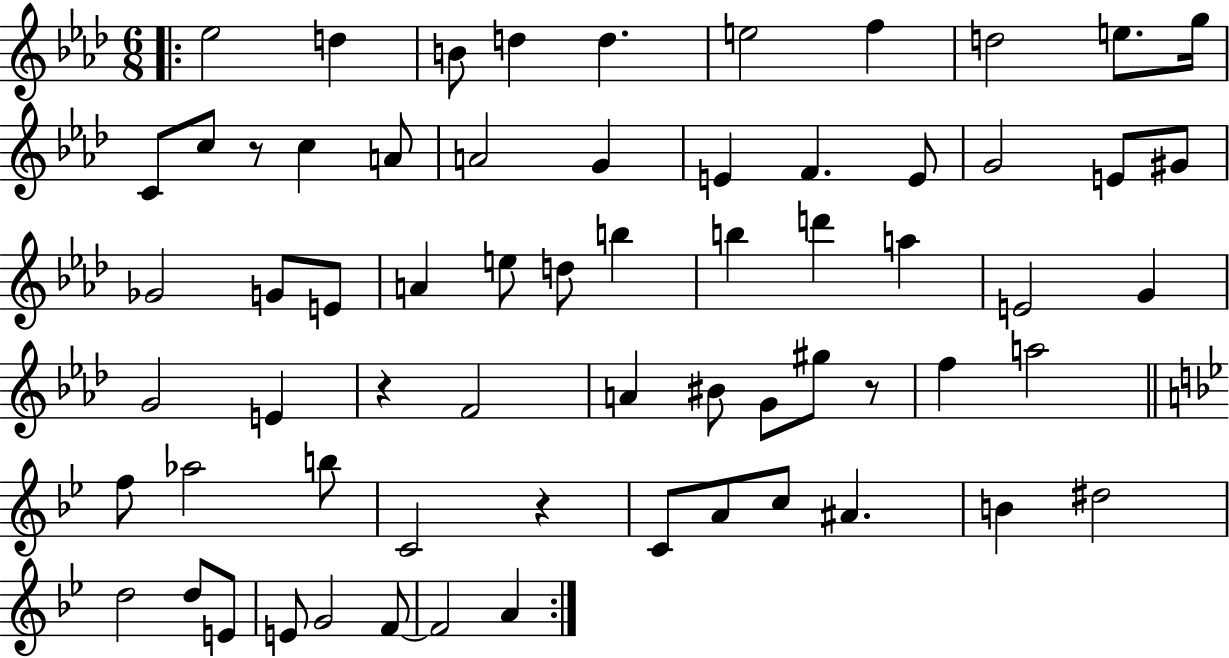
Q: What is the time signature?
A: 6/8